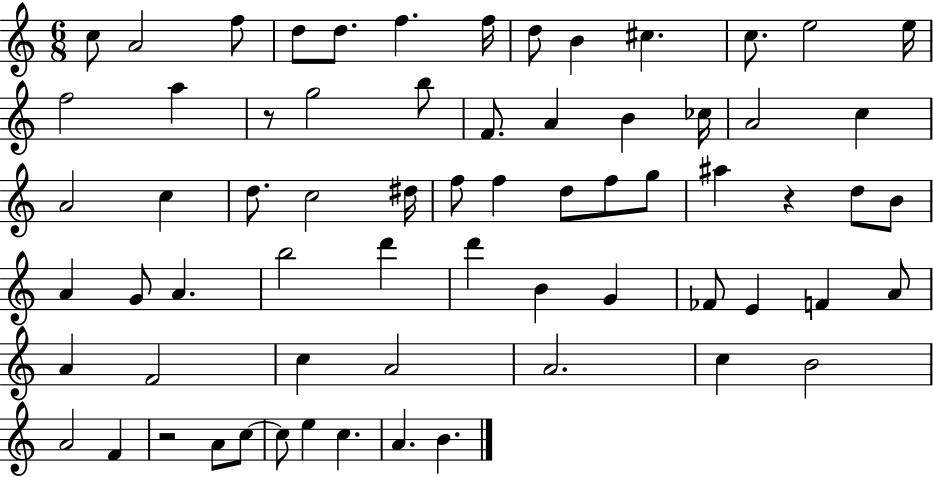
C5/e A4/h F5/e D5/e D5/e. F5/q. F5/s D5/e B4/q C#5/q. C5/e. E5/h E5/s F5/h A5/q R/e G5/h B5/e F4/e. A4/q B4/q Cb5/s A4/h C5/q A4/h C5/q D5/e. C5/h D#5/s F5/e F5/q D5/e F5/e G5/e A#5/q R/q D5/e B4/e A4/q G4/e A4/q. B5/h D6/q D6/q B4/q G4/q Fb4/e E4/q F4/q A4/e A4/q F4/h C5/q A4/h A4/h. C5/q B4/h A4/h F4/q R/h A4/e C5/e C5/e E5/q C5/q. A4/q. B4/q.